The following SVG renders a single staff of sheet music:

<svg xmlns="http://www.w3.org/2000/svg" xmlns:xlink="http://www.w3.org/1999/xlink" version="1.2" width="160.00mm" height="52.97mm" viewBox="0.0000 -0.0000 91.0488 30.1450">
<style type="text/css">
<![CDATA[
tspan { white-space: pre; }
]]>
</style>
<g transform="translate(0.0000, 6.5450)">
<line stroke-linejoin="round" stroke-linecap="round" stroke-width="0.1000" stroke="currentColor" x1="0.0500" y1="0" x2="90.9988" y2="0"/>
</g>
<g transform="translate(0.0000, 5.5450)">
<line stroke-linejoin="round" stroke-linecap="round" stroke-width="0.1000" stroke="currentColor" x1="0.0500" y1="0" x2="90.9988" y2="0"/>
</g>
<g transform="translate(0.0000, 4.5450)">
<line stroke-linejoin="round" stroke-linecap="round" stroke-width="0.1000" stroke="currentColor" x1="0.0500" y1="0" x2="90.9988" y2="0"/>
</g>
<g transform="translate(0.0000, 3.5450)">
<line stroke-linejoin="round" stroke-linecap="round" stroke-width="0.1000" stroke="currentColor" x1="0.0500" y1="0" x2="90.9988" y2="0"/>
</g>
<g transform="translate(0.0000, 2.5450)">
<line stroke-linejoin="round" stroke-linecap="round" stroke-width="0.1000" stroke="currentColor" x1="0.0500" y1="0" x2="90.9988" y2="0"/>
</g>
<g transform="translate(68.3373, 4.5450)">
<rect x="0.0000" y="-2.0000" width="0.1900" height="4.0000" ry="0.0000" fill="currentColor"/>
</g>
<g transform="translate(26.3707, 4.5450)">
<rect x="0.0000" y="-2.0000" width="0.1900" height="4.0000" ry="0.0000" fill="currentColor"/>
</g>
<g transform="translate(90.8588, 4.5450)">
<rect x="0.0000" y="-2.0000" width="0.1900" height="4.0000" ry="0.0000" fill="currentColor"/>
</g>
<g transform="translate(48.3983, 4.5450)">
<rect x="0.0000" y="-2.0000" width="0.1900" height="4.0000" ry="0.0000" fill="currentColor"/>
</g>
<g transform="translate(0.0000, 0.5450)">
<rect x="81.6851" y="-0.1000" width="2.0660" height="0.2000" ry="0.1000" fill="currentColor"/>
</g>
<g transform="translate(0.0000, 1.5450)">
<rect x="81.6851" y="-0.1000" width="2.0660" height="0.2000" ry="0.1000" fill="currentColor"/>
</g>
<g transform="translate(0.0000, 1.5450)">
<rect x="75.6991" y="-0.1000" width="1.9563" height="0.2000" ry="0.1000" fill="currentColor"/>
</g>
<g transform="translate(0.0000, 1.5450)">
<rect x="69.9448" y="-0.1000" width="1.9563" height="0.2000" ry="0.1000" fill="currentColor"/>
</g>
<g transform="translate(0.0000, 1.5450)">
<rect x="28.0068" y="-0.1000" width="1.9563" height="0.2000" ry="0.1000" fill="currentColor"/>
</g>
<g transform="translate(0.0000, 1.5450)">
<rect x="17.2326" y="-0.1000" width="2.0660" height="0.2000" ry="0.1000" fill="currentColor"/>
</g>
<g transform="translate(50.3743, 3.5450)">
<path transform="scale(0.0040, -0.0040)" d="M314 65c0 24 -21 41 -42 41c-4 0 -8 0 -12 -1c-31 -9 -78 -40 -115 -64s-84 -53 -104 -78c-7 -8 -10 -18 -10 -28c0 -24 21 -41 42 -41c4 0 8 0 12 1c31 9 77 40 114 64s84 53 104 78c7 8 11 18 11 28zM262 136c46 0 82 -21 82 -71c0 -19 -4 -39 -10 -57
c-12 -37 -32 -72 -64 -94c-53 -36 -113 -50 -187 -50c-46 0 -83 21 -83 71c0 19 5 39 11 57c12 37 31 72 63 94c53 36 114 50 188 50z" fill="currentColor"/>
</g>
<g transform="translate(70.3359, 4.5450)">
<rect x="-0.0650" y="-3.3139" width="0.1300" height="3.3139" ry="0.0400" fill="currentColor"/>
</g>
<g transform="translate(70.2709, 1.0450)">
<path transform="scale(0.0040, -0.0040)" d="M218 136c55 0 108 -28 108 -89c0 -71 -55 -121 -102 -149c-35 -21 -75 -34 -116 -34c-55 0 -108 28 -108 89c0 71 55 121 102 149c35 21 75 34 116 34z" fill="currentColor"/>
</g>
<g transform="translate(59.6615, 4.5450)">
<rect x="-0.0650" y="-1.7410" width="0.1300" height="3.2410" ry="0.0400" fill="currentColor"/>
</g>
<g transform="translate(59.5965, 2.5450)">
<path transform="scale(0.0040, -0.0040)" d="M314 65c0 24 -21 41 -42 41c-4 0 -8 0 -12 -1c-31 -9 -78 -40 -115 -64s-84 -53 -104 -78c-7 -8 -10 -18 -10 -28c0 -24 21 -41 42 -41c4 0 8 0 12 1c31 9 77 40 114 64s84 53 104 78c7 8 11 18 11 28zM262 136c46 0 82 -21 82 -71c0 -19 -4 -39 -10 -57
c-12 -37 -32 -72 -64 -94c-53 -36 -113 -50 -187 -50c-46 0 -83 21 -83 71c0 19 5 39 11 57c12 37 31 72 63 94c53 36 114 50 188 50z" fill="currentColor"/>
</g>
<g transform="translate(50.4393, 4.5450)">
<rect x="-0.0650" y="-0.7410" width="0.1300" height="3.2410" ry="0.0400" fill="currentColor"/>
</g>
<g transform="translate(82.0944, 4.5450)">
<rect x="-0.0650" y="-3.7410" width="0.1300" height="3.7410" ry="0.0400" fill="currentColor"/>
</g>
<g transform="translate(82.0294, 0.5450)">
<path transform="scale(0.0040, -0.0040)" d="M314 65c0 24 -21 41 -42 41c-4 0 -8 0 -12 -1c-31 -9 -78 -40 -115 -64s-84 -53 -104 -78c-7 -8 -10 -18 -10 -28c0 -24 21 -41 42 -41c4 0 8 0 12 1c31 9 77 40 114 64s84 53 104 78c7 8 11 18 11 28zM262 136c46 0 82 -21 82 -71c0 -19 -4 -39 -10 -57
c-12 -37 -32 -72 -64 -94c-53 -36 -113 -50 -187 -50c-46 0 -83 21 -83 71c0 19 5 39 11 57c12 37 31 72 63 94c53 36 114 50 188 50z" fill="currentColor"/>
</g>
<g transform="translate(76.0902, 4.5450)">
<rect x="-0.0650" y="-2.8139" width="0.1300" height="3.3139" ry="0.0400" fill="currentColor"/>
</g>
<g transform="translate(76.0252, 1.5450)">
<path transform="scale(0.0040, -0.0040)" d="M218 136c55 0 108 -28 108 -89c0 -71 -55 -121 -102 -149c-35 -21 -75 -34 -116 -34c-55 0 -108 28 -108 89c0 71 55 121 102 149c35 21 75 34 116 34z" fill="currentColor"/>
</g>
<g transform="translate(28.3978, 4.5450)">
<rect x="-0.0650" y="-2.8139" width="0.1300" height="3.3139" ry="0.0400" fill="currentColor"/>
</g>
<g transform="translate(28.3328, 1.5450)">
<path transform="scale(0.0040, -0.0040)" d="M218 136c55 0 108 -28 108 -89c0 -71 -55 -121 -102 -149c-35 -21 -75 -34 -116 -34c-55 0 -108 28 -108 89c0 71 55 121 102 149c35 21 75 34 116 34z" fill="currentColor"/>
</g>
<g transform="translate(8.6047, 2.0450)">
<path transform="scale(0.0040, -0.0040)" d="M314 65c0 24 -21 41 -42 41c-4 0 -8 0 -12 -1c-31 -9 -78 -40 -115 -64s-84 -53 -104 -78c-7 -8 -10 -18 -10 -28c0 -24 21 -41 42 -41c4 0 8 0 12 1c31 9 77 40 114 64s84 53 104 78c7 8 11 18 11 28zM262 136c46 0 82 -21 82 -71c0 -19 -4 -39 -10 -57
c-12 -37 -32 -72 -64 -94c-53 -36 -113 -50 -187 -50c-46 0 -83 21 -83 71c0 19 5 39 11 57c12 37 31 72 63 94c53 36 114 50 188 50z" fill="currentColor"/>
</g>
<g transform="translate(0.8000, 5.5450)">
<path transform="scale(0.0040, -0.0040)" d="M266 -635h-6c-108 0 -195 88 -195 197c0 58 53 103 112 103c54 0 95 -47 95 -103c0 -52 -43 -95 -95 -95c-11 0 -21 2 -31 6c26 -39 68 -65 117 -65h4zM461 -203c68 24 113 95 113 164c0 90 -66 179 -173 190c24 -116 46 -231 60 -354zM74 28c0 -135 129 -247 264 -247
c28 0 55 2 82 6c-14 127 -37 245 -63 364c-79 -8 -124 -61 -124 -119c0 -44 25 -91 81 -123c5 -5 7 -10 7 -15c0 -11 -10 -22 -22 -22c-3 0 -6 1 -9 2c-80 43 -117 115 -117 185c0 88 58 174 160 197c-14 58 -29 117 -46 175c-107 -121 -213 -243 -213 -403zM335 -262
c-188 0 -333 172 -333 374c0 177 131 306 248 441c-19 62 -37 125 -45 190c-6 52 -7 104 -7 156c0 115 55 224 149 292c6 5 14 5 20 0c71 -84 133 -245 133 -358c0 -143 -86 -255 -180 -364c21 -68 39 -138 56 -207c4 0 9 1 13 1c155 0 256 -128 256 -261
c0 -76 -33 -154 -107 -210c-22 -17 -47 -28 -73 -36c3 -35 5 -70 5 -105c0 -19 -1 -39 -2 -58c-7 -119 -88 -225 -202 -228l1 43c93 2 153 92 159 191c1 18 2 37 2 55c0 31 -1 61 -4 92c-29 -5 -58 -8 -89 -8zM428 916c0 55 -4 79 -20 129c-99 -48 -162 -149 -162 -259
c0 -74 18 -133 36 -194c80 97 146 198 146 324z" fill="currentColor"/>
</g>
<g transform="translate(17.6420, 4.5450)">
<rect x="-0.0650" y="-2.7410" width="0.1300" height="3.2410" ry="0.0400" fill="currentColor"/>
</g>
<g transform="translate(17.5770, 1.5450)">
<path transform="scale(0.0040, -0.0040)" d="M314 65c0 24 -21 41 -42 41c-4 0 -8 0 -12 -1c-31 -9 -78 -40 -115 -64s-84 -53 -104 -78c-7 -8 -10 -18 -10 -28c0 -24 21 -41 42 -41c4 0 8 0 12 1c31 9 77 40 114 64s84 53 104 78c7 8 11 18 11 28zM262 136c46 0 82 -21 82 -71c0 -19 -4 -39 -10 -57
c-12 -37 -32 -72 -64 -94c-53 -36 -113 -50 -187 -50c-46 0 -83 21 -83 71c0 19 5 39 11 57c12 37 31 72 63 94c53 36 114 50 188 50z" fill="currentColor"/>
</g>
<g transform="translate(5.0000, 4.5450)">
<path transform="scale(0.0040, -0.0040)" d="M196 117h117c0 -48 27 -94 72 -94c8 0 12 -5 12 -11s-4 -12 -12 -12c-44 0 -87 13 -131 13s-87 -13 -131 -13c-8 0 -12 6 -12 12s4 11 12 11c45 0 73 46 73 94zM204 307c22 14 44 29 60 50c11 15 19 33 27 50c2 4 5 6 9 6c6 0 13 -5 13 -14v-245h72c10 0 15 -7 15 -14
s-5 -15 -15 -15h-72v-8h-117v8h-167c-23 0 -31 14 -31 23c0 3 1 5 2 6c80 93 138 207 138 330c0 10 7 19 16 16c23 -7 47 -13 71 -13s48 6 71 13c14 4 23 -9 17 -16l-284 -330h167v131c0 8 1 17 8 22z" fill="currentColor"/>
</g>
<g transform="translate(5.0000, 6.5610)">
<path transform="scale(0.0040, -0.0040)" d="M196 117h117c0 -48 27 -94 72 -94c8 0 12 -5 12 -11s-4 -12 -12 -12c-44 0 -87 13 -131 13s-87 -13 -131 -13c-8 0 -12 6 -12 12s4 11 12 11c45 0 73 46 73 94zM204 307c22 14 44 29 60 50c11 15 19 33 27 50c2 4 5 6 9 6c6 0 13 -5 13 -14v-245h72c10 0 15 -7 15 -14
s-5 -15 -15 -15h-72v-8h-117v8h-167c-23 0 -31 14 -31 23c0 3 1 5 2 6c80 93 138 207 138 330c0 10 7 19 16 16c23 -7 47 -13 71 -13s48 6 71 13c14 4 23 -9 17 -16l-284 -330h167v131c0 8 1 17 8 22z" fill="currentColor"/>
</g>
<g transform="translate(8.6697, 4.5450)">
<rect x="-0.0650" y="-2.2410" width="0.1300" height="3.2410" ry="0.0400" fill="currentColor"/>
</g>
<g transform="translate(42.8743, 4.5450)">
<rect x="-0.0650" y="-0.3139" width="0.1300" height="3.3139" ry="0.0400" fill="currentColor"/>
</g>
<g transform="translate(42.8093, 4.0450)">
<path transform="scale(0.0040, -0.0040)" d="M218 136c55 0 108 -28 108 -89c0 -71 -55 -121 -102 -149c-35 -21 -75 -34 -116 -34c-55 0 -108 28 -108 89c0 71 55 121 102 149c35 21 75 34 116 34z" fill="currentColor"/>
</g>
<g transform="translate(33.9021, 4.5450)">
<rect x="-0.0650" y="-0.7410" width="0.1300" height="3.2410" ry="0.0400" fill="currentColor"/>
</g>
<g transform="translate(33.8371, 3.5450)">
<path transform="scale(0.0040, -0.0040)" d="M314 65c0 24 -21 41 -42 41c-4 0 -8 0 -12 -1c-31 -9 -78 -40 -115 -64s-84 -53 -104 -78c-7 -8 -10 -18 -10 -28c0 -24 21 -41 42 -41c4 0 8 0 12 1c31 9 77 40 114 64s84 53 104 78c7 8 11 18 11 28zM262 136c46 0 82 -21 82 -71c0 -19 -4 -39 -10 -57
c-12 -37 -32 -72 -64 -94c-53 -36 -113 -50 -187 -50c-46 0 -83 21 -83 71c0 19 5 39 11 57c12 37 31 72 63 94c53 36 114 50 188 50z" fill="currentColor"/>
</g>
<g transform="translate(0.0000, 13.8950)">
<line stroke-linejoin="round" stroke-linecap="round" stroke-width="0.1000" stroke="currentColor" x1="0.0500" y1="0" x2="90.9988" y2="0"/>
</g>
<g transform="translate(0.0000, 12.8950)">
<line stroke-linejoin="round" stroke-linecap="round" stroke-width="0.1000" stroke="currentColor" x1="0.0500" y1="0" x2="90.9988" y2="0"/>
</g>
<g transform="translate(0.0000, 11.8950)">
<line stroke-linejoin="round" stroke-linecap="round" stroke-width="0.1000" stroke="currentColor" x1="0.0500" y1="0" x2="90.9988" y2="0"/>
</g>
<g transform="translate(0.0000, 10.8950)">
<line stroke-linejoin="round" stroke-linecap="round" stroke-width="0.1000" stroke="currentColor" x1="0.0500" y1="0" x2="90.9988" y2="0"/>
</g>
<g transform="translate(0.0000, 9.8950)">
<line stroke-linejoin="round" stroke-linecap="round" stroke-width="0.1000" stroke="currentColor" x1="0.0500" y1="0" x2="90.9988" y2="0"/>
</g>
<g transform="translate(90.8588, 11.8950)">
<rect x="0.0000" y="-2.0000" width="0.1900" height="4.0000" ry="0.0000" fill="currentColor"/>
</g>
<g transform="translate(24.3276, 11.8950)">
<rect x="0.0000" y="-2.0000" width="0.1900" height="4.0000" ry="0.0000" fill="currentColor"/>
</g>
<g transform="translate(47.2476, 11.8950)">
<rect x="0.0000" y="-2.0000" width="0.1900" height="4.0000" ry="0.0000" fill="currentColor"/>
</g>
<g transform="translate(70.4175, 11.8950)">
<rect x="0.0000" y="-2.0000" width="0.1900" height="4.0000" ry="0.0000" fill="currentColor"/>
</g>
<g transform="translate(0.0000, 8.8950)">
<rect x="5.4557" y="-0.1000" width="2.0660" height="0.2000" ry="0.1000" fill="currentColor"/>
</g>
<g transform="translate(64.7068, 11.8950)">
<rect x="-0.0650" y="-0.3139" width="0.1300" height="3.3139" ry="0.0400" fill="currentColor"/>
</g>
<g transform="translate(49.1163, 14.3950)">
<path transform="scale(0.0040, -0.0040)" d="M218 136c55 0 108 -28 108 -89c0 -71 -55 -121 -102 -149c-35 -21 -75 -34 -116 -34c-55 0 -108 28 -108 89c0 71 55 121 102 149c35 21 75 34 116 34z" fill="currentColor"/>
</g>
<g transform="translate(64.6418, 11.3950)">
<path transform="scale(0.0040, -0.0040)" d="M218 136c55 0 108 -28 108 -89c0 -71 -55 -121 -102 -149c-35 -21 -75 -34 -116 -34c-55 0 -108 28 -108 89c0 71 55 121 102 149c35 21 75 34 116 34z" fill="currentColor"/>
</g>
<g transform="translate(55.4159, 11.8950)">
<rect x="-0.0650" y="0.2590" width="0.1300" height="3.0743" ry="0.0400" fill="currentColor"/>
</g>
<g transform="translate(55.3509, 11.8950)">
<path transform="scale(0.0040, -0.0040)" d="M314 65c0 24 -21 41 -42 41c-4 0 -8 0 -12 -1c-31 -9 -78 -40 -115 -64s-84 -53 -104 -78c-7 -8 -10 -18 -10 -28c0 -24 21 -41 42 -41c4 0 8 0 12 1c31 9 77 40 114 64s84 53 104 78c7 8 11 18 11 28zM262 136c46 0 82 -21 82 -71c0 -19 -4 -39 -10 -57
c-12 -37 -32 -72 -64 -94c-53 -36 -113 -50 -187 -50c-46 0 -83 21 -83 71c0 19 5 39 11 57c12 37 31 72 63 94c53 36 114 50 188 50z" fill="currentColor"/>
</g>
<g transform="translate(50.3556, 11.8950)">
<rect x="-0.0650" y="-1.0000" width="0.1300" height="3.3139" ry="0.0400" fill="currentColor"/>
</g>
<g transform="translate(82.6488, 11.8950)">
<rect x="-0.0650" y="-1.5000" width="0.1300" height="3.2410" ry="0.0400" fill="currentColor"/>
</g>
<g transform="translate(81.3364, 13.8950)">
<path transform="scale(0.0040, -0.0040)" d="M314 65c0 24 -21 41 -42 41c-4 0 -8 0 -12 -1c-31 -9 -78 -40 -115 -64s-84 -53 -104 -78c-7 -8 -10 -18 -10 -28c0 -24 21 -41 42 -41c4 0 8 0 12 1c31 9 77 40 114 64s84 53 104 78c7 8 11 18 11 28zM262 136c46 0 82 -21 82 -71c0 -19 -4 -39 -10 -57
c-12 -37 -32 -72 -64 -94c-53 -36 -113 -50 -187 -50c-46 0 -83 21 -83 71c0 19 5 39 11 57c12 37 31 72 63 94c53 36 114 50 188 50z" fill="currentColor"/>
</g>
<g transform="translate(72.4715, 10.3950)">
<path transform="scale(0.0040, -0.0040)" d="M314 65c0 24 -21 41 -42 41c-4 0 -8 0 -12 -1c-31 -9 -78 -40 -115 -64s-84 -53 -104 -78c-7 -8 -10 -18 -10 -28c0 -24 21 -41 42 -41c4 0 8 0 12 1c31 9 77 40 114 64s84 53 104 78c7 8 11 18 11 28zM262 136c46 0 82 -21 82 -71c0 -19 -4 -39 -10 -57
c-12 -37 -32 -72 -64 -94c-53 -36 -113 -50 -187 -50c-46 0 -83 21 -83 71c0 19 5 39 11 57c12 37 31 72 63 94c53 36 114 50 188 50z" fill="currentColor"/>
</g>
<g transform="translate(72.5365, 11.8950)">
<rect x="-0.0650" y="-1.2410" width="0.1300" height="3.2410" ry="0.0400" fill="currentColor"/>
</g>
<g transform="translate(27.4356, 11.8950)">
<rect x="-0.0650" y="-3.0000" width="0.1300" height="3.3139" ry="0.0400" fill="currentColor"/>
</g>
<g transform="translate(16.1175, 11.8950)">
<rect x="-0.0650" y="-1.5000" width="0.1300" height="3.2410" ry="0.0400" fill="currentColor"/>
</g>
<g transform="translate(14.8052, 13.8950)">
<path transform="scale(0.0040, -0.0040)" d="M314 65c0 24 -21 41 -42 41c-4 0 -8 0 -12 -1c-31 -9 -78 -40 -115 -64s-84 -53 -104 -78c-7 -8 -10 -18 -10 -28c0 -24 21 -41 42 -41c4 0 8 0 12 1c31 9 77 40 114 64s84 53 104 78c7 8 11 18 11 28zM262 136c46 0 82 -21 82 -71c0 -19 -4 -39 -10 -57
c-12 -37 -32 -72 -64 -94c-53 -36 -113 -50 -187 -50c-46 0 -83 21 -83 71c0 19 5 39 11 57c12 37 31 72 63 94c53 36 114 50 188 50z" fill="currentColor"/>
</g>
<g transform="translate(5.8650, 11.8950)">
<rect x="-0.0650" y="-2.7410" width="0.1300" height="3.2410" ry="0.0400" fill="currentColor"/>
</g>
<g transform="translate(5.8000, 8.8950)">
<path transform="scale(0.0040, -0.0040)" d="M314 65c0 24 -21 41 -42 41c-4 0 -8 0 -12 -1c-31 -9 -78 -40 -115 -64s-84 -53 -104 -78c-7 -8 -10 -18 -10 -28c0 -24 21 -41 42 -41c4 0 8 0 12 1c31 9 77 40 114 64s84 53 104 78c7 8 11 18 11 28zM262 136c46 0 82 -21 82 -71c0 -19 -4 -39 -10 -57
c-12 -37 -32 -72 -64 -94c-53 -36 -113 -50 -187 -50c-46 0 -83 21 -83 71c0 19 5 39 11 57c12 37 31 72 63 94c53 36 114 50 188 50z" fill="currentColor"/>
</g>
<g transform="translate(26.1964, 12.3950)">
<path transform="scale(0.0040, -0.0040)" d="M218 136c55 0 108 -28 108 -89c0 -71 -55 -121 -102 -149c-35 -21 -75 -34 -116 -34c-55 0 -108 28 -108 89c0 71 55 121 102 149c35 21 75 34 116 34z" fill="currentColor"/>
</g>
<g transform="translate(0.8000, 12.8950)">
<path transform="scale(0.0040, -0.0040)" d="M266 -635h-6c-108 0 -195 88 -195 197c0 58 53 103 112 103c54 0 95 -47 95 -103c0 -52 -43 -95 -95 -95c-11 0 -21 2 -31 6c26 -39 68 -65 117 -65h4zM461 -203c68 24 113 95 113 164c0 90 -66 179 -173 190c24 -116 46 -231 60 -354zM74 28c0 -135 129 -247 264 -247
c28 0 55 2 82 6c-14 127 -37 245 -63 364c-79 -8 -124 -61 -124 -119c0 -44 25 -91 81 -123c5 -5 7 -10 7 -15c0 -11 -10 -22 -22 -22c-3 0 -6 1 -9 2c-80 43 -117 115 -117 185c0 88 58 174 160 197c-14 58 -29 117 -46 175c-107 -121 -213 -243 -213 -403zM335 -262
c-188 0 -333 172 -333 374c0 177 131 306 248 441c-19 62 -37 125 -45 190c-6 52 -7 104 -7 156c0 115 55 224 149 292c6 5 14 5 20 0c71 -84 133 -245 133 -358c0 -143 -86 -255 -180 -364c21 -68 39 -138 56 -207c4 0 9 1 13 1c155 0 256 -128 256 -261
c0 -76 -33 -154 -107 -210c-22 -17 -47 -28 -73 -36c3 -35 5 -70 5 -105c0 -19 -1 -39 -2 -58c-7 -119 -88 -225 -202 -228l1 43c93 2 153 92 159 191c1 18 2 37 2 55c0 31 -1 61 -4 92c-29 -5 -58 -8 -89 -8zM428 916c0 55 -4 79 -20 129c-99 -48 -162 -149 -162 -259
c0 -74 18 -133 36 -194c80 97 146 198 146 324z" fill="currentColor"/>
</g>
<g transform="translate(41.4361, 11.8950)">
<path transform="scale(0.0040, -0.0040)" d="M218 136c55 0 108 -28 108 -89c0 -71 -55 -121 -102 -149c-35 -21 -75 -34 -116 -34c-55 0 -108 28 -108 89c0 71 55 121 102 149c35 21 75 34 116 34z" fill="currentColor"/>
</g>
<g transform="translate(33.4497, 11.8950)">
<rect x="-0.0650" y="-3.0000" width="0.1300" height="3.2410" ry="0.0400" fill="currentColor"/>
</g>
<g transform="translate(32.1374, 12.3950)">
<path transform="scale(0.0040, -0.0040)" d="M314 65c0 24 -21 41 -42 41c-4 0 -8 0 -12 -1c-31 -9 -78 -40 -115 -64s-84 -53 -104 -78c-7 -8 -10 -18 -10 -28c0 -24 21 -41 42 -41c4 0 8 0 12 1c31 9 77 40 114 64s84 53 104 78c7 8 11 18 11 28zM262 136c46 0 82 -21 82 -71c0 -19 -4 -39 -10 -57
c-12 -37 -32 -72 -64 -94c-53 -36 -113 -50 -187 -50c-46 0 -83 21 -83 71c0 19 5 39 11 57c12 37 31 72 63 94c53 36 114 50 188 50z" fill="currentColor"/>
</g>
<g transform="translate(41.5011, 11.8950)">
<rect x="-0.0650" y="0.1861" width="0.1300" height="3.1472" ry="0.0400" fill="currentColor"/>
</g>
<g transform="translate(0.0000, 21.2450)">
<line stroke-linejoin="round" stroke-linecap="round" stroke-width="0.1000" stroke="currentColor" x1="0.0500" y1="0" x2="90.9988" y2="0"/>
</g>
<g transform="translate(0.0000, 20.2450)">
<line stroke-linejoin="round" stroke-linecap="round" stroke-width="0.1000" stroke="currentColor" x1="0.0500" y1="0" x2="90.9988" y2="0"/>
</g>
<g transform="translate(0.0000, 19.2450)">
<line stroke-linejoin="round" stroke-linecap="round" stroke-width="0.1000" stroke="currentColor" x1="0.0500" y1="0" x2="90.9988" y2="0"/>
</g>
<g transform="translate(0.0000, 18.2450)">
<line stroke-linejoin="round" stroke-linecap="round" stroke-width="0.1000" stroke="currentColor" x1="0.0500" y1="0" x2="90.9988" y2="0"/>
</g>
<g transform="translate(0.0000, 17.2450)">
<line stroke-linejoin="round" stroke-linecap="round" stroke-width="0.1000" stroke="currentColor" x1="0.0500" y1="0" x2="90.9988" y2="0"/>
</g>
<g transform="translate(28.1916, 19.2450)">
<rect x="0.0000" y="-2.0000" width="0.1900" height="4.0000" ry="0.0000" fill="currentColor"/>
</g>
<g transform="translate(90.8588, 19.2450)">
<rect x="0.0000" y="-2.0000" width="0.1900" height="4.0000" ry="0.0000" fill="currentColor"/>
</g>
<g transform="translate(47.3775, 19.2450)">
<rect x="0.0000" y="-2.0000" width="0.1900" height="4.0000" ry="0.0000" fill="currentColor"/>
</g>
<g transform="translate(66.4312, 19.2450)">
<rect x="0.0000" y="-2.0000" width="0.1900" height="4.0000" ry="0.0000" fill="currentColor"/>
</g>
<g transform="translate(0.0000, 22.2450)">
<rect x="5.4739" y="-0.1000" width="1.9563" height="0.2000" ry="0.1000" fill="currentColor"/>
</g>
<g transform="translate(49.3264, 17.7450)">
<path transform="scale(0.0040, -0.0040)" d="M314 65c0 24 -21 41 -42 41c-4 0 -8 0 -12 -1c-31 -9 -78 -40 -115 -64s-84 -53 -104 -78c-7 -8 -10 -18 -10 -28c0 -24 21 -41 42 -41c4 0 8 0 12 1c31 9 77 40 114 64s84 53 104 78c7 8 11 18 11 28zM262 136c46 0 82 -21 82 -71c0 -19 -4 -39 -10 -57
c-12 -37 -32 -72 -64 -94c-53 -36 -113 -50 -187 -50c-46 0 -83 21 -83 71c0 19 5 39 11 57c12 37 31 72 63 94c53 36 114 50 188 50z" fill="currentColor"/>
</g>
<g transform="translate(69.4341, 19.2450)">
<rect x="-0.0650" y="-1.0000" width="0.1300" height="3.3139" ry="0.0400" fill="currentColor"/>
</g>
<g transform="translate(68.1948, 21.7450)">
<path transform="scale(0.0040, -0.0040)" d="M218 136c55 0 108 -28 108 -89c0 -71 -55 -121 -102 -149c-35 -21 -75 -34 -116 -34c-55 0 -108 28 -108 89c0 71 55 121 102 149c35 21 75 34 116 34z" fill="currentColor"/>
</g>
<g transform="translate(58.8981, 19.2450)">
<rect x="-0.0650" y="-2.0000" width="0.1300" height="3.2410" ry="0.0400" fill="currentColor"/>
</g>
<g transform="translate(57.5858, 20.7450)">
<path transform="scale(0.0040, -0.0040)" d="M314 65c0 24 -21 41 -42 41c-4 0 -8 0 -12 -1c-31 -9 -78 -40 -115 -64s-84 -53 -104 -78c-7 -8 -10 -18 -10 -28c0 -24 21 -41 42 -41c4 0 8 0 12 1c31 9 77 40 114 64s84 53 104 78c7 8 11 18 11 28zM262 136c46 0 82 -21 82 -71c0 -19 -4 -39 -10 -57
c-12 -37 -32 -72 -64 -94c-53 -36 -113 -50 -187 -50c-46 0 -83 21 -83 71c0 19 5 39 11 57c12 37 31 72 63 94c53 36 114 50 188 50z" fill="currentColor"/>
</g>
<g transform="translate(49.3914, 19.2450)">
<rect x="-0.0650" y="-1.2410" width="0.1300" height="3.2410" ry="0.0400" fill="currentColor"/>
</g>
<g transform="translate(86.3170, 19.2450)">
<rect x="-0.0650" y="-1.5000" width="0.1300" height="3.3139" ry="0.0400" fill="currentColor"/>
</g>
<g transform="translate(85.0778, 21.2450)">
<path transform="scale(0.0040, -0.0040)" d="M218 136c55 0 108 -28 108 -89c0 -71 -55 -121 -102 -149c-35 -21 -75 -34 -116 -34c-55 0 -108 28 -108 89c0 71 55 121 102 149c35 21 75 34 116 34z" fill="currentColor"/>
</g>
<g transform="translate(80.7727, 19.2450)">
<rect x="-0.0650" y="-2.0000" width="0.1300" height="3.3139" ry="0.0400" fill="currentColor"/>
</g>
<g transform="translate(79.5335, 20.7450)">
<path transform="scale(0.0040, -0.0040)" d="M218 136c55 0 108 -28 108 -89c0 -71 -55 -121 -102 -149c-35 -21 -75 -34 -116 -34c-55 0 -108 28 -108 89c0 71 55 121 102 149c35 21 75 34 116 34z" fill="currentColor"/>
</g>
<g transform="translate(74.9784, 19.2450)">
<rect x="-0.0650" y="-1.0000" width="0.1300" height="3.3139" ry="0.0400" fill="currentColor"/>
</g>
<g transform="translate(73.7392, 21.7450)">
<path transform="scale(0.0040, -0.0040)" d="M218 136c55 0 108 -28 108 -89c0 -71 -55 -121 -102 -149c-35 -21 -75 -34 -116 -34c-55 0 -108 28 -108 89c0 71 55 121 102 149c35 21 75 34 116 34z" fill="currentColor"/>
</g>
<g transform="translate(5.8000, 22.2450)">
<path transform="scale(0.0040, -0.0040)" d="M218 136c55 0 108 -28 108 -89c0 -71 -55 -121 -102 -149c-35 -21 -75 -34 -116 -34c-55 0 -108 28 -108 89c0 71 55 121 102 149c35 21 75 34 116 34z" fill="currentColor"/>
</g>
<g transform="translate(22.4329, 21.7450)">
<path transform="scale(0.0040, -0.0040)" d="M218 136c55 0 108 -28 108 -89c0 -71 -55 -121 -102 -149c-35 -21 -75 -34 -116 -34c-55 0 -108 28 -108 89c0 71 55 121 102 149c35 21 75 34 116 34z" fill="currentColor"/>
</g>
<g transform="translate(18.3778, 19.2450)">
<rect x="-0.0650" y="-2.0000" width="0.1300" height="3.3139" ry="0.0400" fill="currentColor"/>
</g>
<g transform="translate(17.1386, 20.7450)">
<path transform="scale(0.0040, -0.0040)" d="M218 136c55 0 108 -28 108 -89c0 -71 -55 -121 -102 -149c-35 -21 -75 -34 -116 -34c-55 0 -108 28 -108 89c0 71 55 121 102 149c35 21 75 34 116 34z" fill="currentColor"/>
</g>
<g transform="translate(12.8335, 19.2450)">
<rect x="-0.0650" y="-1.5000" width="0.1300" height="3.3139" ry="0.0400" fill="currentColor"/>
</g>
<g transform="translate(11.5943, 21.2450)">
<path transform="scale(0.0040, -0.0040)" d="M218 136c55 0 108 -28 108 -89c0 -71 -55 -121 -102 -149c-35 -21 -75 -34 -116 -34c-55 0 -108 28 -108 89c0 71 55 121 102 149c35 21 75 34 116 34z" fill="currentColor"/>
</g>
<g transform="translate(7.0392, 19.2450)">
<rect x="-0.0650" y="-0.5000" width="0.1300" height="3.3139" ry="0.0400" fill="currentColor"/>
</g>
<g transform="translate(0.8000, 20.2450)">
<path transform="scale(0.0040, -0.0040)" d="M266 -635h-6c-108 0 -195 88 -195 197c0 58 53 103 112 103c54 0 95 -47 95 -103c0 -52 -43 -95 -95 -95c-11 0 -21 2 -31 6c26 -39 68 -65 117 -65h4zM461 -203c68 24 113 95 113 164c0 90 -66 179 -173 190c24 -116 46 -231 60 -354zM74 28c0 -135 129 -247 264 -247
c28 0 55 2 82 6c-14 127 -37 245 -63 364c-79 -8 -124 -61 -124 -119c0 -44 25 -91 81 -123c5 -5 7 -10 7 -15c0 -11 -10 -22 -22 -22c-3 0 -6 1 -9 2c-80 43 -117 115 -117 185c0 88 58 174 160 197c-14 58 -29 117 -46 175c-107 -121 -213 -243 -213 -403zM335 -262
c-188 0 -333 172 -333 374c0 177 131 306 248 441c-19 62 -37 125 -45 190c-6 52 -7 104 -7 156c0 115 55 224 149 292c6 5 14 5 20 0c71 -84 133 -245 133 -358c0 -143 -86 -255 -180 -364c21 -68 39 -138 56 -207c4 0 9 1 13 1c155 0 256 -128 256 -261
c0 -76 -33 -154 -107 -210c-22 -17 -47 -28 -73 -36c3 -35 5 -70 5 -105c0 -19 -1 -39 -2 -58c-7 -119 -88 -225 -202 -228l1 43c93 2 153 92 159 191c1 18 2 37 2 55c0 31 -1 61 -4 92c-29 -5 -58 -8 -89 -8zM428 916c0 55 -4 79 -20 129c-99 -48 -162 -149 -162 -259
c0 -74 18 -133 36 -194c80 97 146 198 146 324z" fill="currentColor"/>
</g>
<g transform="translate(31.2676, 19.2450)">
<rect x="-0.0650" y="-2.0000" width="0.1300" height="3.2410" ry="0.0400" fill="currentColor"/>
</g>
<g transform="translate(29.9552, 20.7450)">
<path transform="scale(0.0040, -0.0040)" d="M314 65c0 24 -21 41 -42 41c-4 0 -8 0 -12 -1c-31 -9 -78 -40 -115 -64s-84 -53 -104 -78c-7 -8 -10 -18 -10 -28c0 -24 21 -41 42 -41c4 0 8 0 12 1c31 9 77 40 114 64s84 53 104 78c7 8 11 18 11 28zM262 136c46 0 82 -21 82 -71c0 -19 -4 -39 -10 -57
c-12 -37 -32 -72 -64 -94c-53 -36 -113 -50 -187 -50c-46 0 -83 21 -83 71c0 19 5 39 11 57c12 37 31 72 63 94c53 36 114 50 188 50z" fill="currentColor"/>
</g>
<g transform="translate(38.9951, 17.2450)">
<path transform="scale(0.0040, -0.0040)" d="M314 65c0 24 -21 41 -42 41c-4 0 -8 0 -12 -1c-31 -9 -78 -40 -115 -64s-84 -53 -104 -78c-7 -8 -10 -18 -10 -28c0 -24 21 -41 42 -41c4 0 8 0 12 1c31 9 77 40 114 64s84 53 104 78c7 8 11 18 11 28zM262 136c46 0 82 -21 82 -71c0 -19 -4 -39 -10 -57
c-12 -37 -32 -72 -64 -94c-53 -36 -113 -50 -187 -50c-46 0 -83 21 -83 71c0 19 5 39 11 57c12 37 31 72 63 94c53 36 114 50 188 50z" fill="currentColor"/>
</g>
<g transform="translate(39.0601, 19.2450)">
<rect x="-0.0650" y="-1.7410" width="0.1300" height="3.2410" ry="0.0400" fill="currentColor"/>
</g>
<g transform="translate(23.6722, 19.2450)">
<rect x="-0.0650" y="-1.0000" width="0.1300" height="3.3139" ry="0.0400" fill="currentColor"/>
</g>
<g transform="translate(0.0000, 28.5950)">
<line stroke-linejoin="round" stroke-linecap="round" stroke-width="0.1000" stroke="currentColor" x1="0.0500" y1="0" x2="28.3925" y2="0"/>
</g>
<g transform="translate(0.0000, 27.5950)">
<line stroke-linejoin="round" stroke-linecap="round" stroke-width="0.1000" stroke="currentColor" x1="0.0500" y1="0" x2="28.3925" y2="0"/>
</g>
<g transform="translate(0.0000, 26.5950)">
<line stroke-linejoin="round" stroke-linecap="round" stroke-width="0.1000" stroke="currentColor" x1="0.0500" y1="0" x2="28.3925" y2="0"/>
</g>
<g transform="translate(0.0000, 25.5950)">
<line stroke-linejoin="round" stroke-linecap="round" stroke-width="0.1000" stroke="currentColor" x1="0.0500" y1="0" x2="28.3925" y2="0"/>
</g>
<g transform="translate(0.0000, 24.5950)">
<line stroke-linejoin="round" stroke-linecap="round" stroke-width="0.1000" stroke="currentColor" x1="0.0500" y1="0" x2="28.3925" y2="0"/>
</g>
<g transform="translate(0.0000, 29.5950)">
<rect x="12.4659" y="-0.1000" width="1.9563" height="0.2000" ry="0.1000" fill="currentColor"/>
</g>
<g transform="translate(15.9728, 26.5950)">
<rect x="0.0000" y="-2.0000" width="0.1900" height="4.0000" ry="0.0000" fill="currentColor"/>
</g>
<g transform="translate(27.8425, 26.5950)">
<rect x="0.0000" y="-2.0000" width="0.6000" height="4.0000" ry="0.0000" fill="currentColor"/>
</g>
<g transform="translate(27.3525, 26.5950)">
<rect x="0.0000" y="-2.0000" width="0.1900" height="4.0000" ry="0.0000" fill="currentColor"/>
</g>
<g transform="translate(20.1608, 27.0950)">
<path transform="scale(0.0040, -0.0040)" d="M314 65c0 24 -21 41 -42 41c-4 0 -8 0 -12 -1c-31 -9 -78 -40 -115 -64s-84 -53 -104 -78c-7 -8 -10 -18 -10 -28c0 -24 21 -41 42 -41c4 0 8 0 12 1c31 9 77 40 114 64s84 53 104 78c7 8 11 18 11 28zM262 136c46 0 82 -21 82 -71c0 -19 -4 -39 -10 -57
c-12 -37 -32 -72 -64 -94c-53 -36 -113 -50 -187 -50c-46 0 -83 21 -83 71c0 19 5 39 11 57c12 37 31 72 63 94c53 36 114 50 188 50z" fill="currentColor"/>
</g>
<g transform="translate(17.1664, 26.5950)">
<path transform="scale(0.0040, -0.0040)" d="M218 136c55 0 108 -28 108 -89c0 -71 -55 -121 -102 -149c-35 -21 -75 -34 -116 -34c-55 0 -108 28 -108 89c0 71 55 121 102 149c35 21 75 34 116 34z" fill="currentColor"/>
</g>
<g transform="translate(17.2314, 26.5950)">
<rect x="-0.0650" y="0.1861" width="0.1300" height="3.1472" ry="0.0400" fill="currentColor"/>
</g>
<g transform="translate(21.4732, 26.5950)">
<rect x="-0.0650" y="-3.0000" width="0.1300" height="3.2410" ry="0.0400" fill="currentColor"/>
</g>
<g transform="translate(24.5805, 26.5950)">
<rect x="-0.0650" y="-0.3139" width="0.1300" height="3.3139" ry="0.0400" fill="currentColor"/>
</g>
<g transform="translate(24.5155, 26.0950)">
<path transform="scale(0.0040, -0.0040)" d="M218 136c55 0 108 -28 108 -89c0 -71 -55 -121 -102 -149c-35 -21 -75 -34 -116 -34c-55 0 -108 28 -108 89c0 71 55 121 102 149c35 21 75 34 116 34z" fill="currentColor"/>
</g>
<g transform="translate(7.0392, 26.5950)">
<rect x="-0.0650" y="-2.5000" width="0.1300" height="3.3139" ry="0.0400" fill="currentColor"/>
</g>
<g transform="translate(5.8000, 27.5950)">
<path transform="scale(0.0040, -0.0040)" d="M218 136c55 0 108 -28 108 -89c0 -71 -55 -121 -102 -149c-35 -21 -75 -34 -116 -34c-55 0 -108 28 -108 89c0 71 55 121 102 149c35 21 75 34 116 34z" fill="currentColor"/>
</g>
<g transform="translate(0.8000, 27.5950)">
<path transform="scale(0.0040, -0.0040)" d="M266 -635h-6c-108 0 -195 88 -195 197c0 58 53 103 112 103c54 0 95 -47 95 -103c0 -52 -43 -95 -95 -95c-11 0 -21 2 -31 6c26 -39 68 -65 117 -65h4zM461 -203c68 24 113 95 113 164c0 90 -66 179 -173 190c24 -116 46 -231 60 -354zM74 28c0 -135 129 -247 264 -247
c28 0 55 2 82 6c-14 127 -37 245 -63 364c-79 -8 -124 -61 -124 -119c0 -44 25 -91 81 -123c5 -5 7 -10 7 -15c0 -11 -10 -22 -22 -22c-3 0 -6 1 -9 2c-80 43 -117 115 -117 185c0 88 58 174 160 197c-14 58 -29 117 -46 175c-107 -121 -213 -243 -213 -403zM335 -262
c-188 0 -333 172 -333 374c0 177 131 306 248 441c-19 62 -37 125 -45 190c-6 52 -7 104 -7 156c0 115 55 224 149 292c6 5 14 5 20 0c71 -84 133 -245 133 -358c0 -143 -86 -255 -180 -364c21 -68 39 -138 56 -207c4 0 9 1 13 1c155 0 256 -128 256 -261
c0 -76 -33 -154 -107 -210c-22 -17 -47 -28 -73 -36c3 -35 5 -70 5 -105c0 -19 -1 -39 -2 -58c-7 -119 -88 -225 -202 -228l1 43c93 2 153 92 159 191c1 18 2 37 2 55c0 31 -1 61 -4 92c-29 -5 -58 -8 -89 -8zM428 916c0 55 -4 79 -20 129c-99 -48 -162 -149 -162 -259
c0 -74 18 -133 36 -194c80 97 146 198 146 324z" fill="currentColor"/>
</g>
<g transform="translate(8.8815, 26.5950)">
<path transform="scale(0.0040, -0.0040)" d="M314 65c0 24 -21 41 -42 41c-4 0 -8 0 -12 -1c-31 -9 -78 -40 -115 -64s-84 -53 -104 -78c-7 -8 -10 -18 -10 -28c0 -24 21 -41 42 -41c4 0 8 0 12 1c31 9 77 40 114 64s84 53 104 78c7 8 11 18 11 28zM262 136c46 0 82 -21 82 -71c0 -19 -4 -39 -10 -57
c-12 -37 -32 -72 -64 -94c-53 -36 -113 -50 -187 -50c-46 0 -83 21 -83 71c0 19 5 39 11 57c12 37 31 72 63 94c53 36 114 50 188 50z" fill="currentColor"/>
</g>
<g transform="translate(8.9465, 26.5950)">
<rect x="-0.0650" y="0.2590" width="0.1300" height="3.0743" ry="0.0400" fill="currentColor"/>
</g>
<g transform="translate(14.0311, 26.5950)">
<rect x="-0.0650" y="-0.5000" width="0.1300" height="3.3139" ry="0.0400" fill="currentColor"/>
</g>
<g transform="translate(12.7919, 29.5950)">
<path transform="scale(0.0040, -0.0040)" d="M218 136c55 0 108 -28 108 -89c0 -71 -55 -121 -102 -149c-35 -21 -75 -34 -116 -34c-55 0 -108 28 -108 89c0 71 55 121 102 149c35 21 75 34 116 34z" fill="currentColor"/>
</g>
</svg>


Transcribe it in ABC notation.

X:1
T:
M:4/4
L:1/8
K:C
g4 a4 | a2 d4 c2 | d4 f4 | b2 a2 c'4 |
a4 E4 | A2 A4 B2 | D2 B4 c2 | e4 E4 |
C2 E2 F2 D2 | F4 f4 | e4 F4 | D2 D2 F2 E2 |
G2 B4 C2 | B2 A4 c2 |]